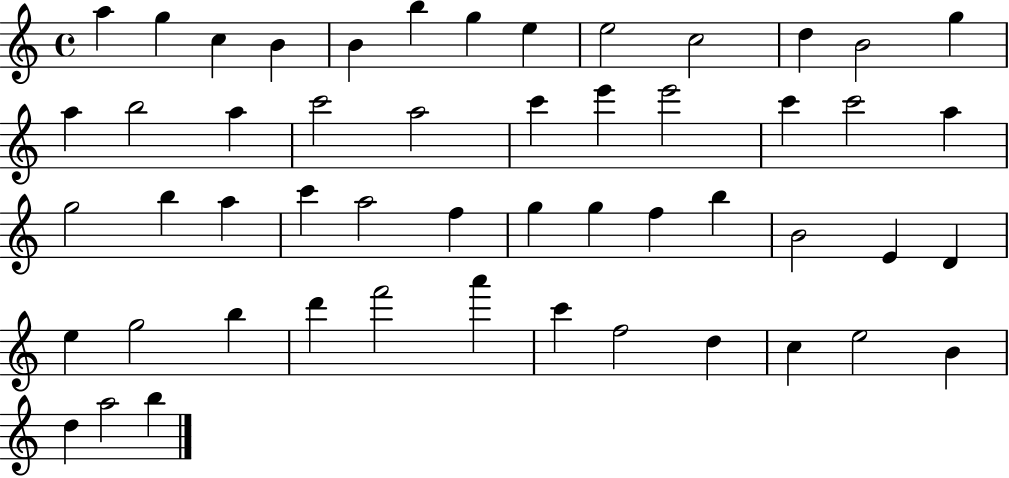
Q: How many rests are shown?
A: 0